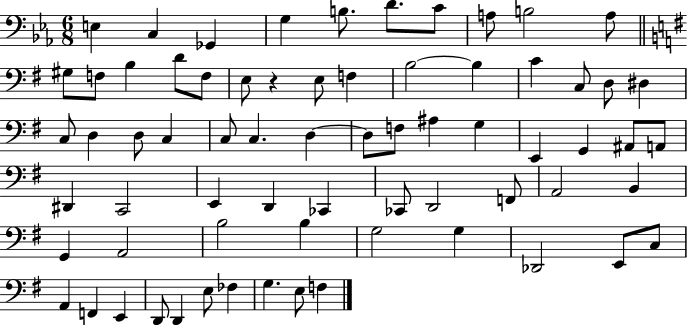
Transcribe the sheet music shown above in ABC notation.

X:1
T:
M:6/8
L:1/8
K:Eb clef=bass
=E,2 C,2 _G,,2 | G,2 =B,3/2 D3/2 C | =A, =B,4 =A, ||
K:G clef=bass
^G, =F, B,2 D =F, | E, z2 E, =F,2 | B,4- B,2 | C2 C, D, ^D,2 |
C, D,2 D, C,2 | C, C,3 D,2- | D, =F, ^A,2 G,2 | E,,2 G,,2 ^A,, =A,, |
^D,,2 C,,4 | E,,2 D,,2 _C,,2 | _C,, D,,4 =F,, | A,,4 B,,2 |
G,,2 A,,4 | B,4 B,2 | G,4 G,2 | _D,,4 E,, C, |
A,,2 =F,,2 E,,2 | D,, D,,2 E, _F,2 | G,3 E, =F,2 |]